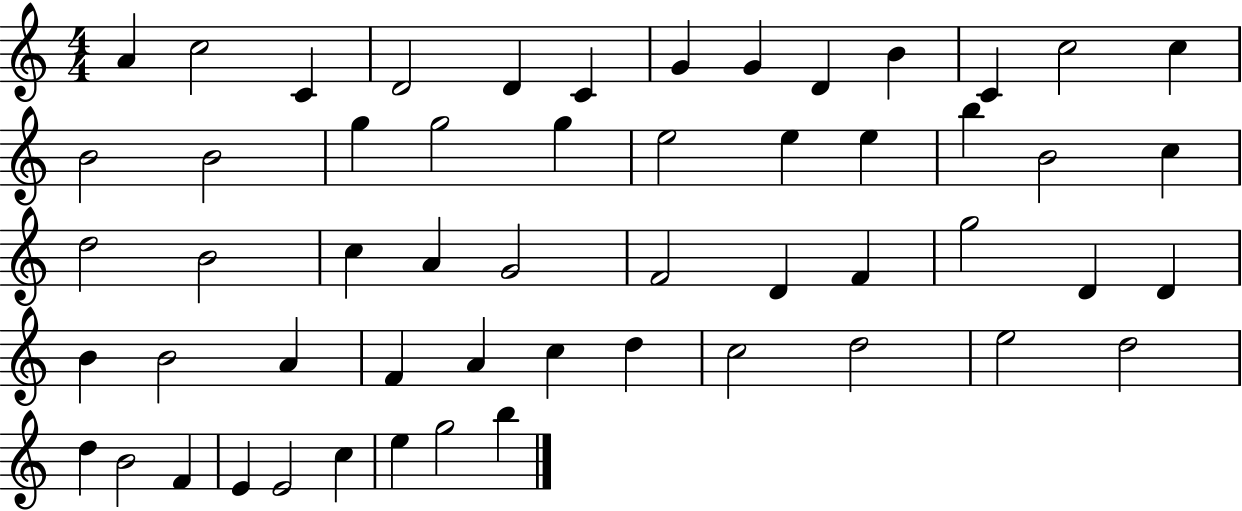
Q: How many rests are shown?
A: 0